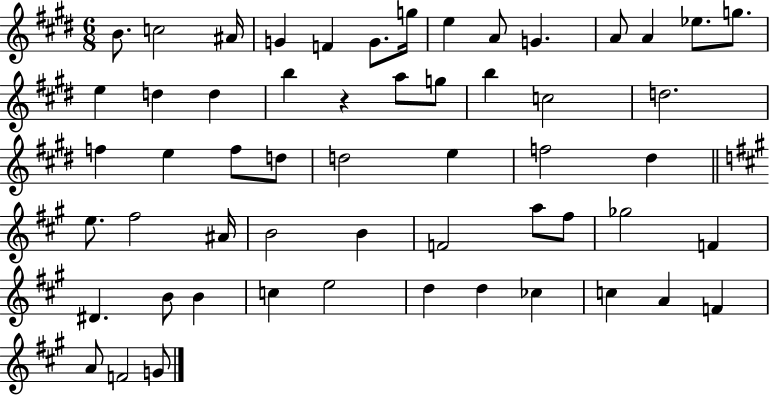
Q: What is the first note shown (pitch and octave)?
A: B4